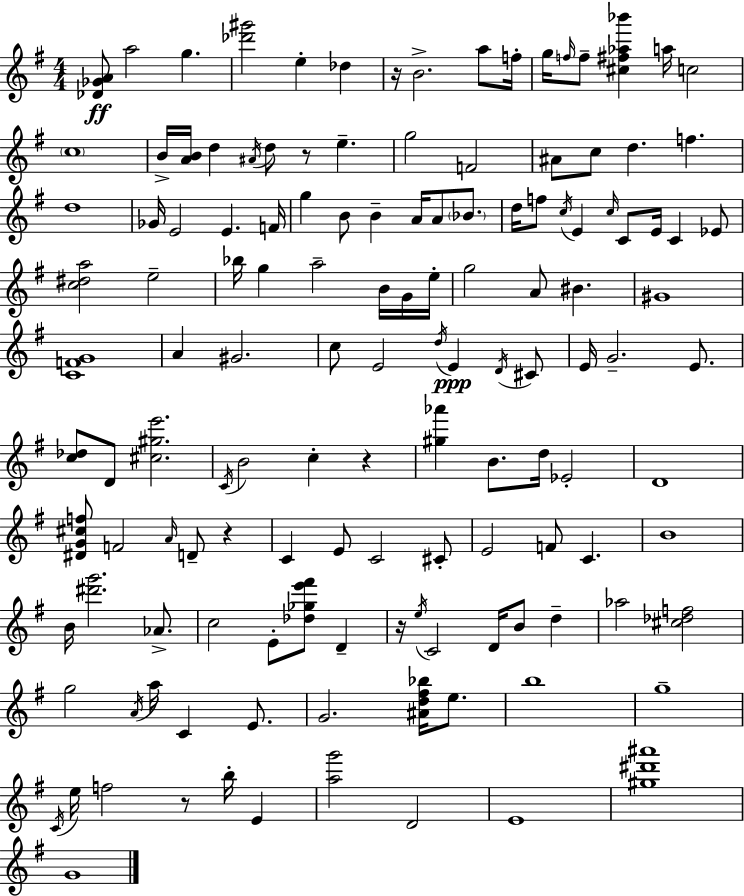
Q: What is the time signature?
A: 4/4